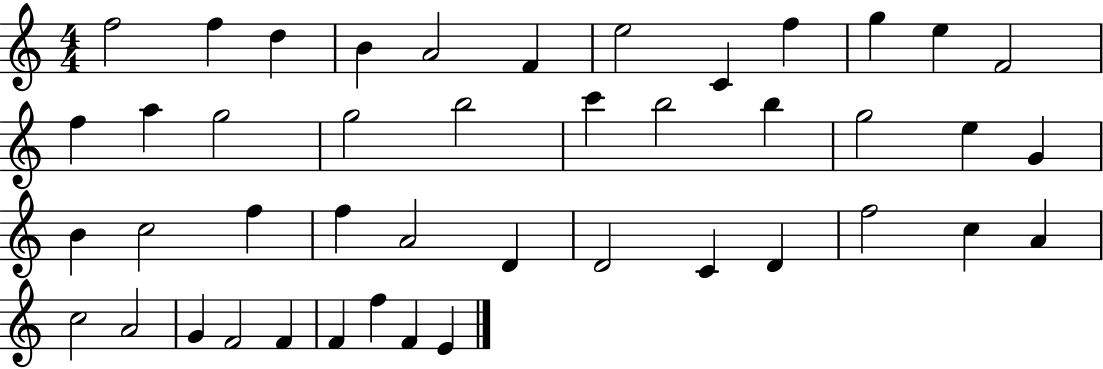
{
  \clef treble
  \numericTimeSignature
  \time 4/4
  \key c \major
  f''2 f''4 d''4 | b'4 a'2 f'4 | e''2 c'4 f''4 | g''4 e''4 f'2 | \break f''4 a''4 g''2 | g''2 b''2 | c'''4 b''2 b''4 | g''2 e''4 g'4 | \break b'4 c''2 f''4 | f''4 a'2 d'4 | d'2 c'4 d'4 | f''2 c''4 a'4 | \break c''2 a'2 | g'4 f'2 f'4 | f'4 f''4 f'4 e'4 | \bar "|."
}